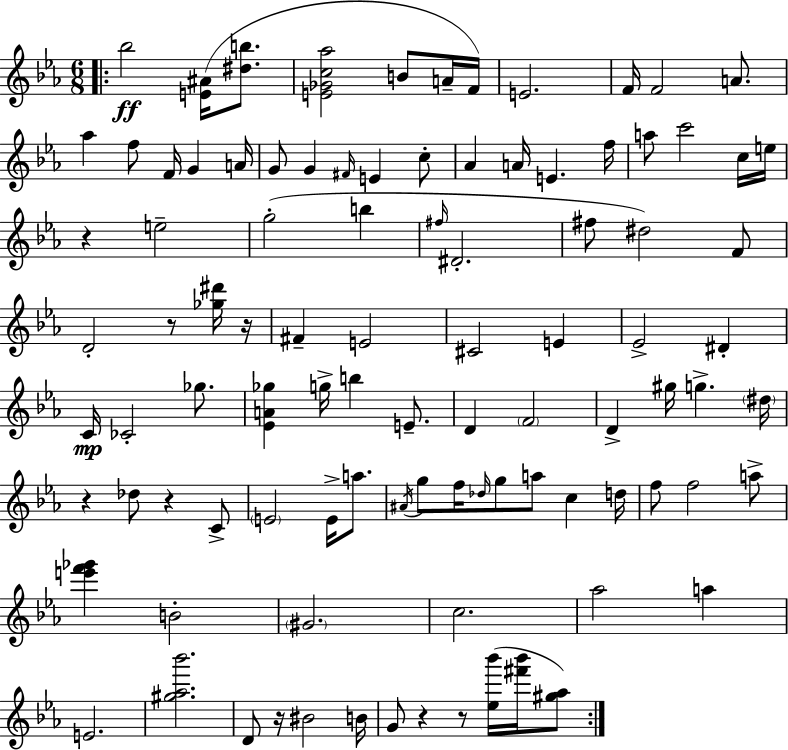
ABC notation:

X:1
T:
M:6/8
L:1/8
K:Eb
|: !ff!b4 ([=E^A]/2 [^d=b]3/2 | [=E_Gca]4 =B !tenuto!=A/2 F/2) | =E6 | F/2 F4 =A3/2 |
a2 f F/2 G2 =A/2 | G G2 {^F/2} =E2 .c | A2 =A/2 =E3 f/2 | =a c'4 c/2 =e/2 |
z2 !tenuto!=e4 | (.g4 =b2 | {^f/2} .^D6 | ^f ^d4) =F |
.D4 z [_g^d']/2 z/2 | !tenuto!^F2 =E4 | ^C4 =E2 | !accent!E4 .^D2 |
!mp!C/2 ._C4 _g3/2 | [E=A_g]2 !accent!=g/2 =b2 !tenuto!=E3/2 | D2 F4 | !accent!D2 ^g/2 !accent!=g3 ^d/2 |
z2 _d z2 !accent!C | =E4 !accent!=E/2 =a3/2 | {/^A/2} g f/2 {_d/2} g =a c2 =d/2 | f f4 !accent!=a |
[=e'f'_g']2 .=B4 | ^G6 | c6 | a4 =a2 |
=E6 | [^gab']6 | D z/2 ^B4 =B/2 | G z2 z ([eb']/2 [^f'b']/2 [^ga]) :|